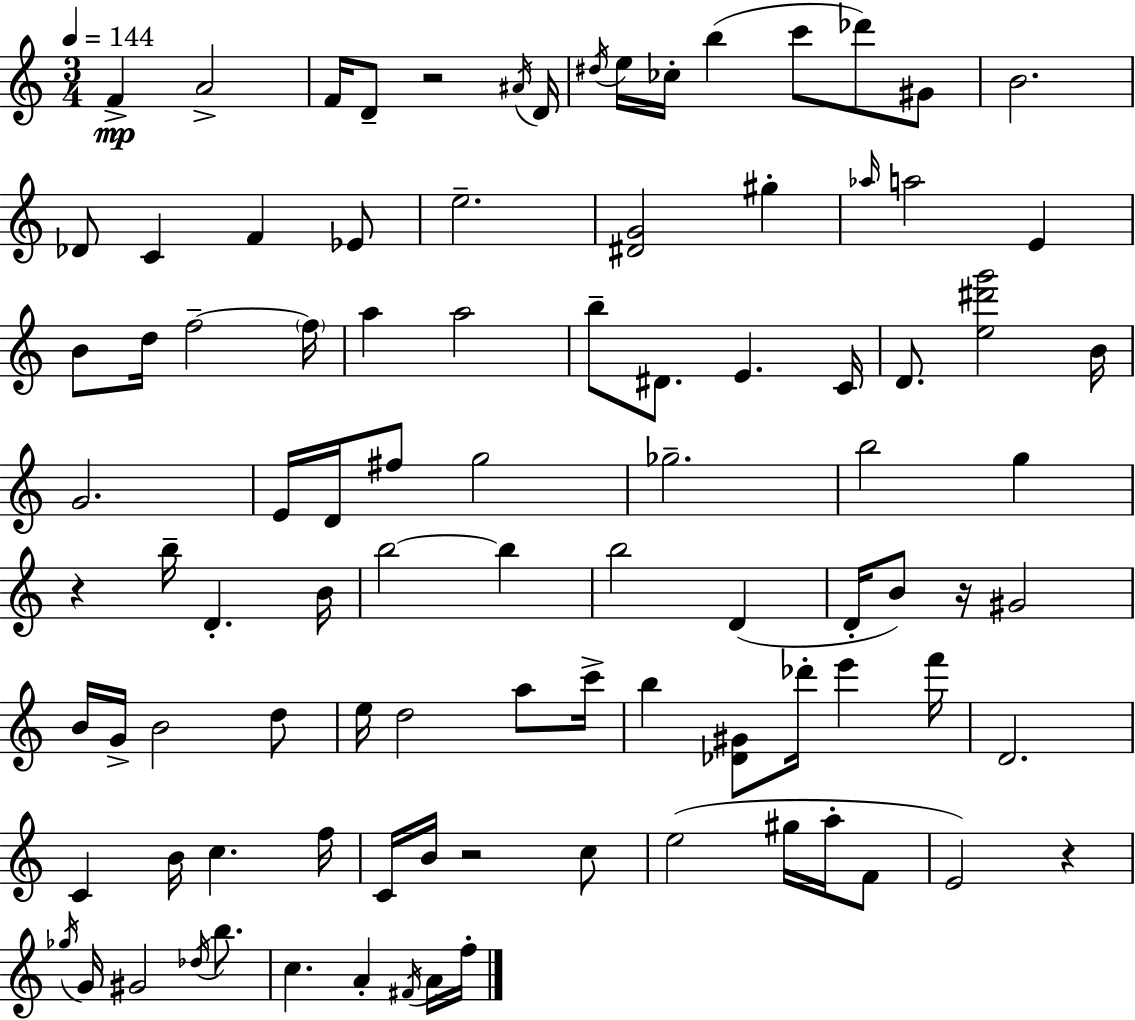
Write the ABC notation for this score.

X:1
T:
M:3/4
L:1/8
Q:1/4=144
K:C
!mp!!accent!F2 !accent!A4 | F/2 !tenuto!D z4 {/^A/2} D/2 | {/^d/2} e/2 ._c/2 (b2 =c' _d') ^G | B6 |
_D C2 F2 _E | !tenuto!e6 | [^DG]4 .^g2 | {_a/2} =a4 E2 |
B d/2 !tenuto!f4- f/2 | a2 a4 | !tenuto!b ^D3/2 E3 C/2 | D3/2 [e^d'g']4 B/2 |
G6 | E/2 D/2 ^f g4 | !tenuto!_g6 | b4 g2 |
z2 !tenuto!b/2 .D3 B/2 | b4- b2 | b4 (D2 | .D/2 B) z/2 ^G4 |
B/2 !accent!G/2 B4 d | e/2 d4 a !accent!c'/2 | b2 [_D^G] ._d'/2 e'2 f'/2 | D6 |
C2 B/2 c3 f/2 | C/2 B/2 z4 c | (e4 ^g/2 .a/2 F | E4) z2 |
{/_g/2} =G/2 ^G4 {/_d/2} b3/2 | c3 .A2 {/^F/2} A/2 .=f/2 |]